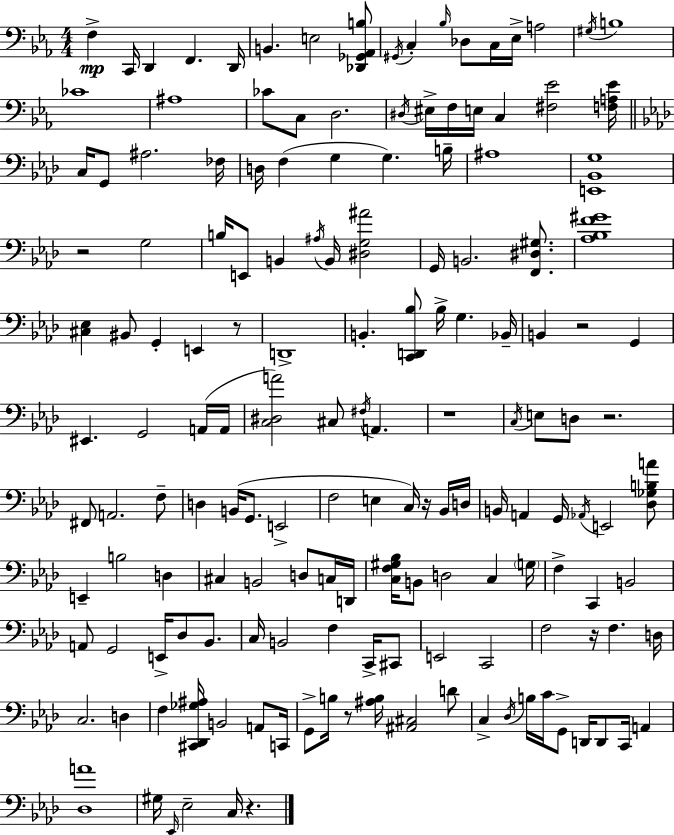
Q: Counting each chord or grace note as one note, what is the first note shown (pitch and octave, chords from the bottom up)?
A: F3